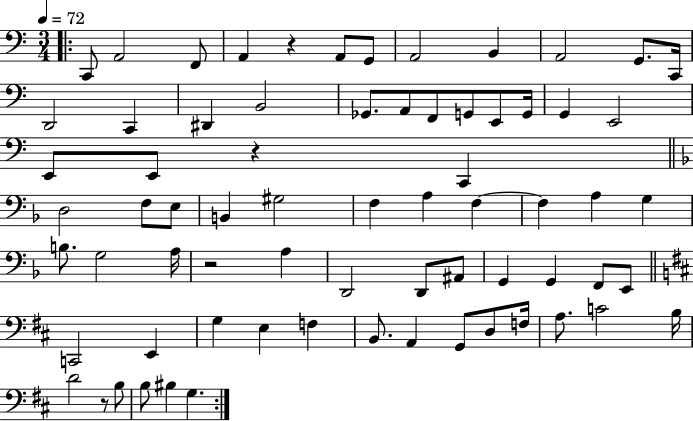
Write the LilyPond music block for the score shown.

{
  \clef bass
  \numericTimeSignature
  \time 3/4
  \key c \major
  \tempo 4 = 72
  \repeat volta 2 { \bar ".|:" c,8 a,2 f,8 | a,4 r4 a,8 g,8 | a,2 b,4 | a,2 g,8. c,16 | \break d,2 c,4 | dis,4 b,2 | ges,8. a,8 f,8 g,8 e,8 g,16 | g,4 e,2 | \break e,8 e,8 r4 c,4 | \bar "||" \break \key f \major d2 f8 e8 | b,4 gis2 | f4 a4 f4~ | f4 a4 g4 | \break b8. g2 a16 | r2 a4 | d,2 d,8 ais,8 | g,4 g,4 f,8 e,8 | \break \bar "||" \break \key d \major c,2 e,4 | g4 e4 f4 | b,8. a,4 g,8 d8 f16 | a8. c'2 b16 | \break d'2 r8 b8 | b8 bis4 g4. | }
}